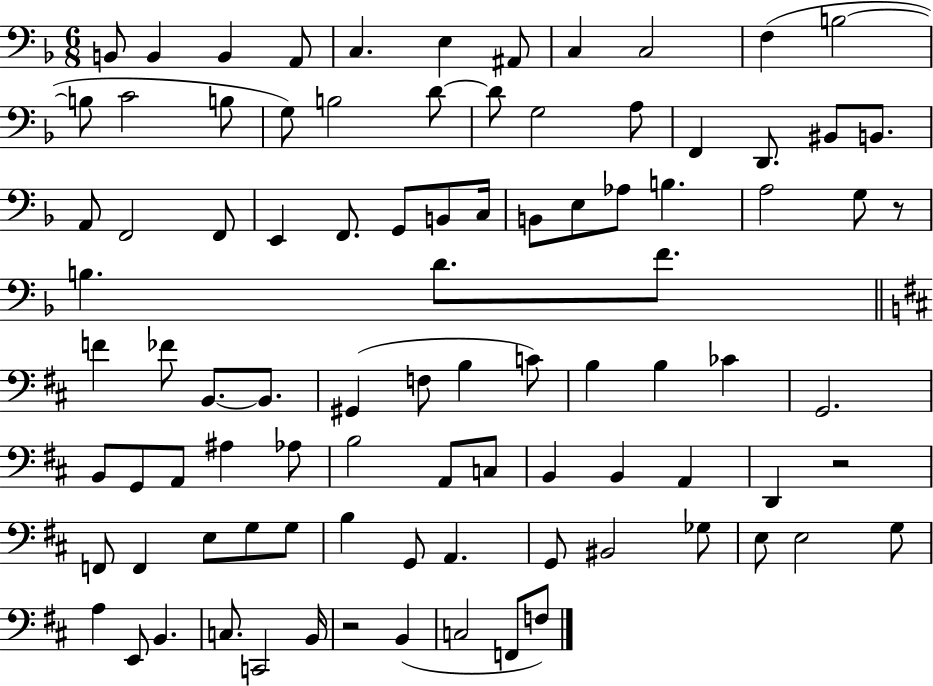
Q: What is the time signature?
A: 6/8